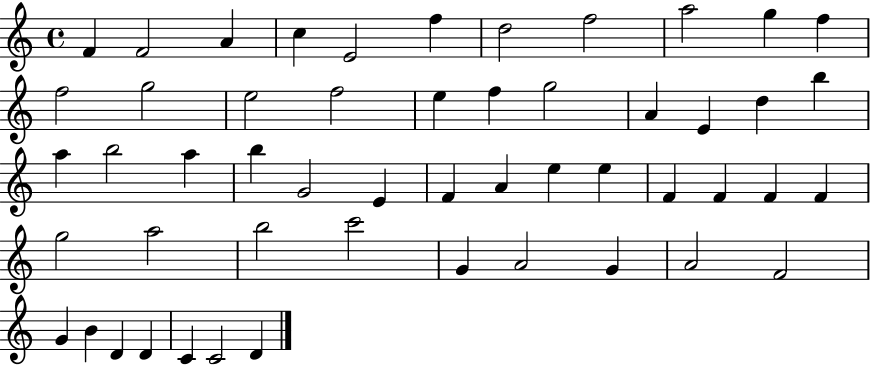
{
  \clef treble
  \time 4/4
  \defaultTimeSignature
  \key c \major
  f'4 f'2 a'4 | c''4 e'2 f''4 | d''2 f''2 | a''2 g''4 f''4 | \break f''2 g''2 | e''2 f''2 | e''4 f''4 g''2 | a'4 e'4 d''4 b''4 | \break a''4 b''2 a''4 | b''4 g'2 e'4 | f'4 a'4 e''4 e''4 | f'4 f'4 f'4 f'4 | \break g''2 a''2 | b''2 c'''2 | g'4 a'2 g'4 | a'2 f'2 | \break g'4 b'4 d'4 d'4 | c'4 c'2 d'4 | \bar "|."
}